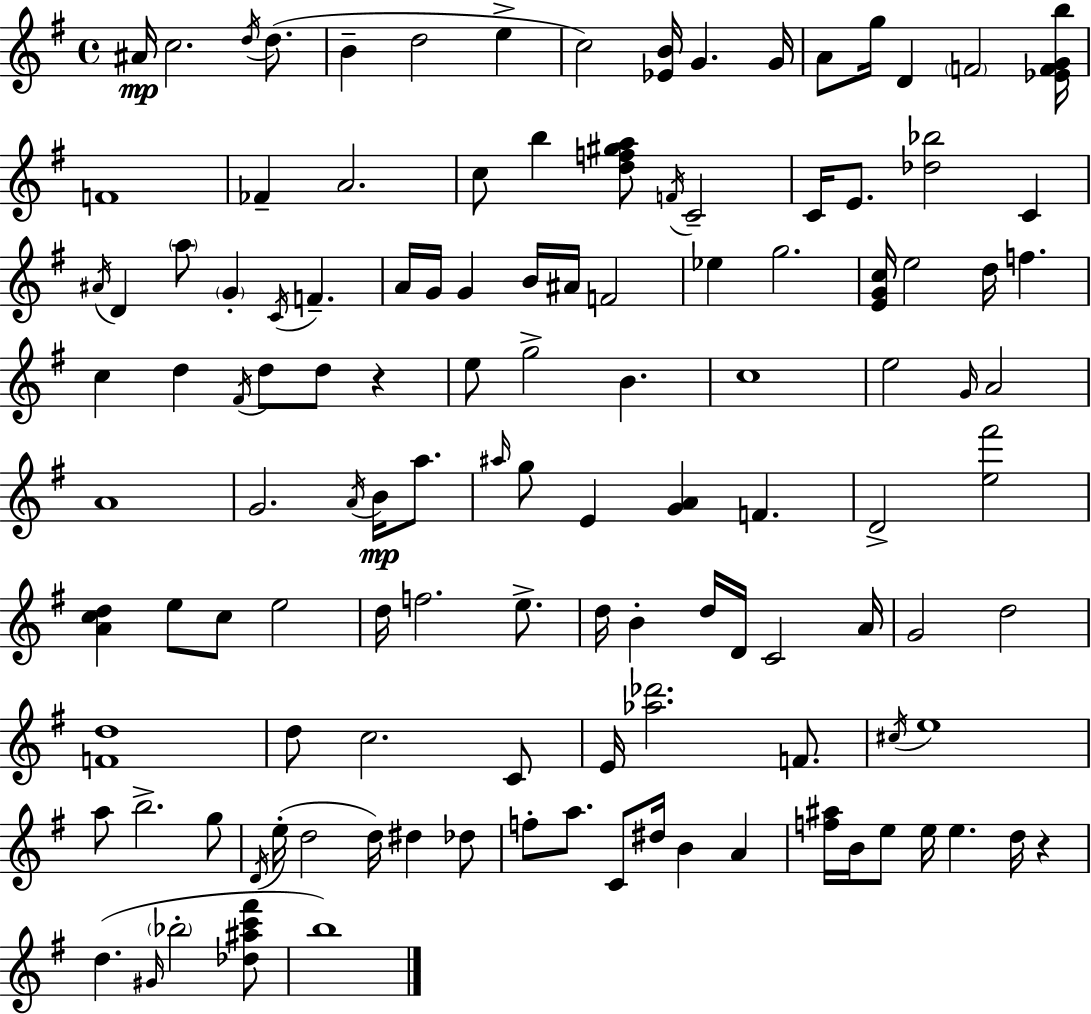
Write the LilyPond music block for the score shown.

{
  \clef treble
  \time 4/4
  \defaultTimeSignature
  \key e \minor
  ais'16\mp c''2. \acciaccatura { d''16 } d''8.( | b'4-- d''2 e''4-> | c''2) <ees' b'>16 g'4. g'16 | a'8 g''16 d'4 \parenthesize f'2 <ees' f' g' b''>16 | \break f'1 | fes'4-- a'2. | c''8 b''4 <d'' f'' gis'' a''>8 \acciaccatura { f'16 } c'2-- | c'16 e'8. <des'' bes''>2 c'4 | \break \acciaccatura { ais'16 } d'4 \parenthesize a''8 \parenthesize g'4-. \acciaccatura { c'16 } f'4.-- | a'16 g'16 g'4 b'16 ais'16 f'2 | ees''4 g''2. | <e' g' c''>16 e''2 d''16 f''4. | \break c''4 d''4 \acciaccatura { fis'16 } d''8 d''8 r4 | e''8 g''2-> b'4. | c''1 | e''2 \grace { g'16 } a'2 | \break a'1 | g'2. \acciaccatura { a'16 }\mp b'16 a''8. | \grace { ais''16 } g''8 e'4 <g' a'>4 f'4. | d'2-> <e'' fis'''>2 | \break <a' c'' d''>4 e''8 c''8 e''2 | d''16 f''2. e''8.-> | d''16 b'4-. d''16 d'16 c'2 a'16 | g'2 d''2 | \break <f' d''>1 | d''8 c''2. c'8 | e'16 <aes'' des'''>2. f'8. | \acciaccatura { cis''16 } e''1 | \break a''8 b''2.-> g''8 | \acciaccatura { d'16 }( e''16-. d''2 d''16) dis''4 des''8 | f''8-. a''8. c'8 dis''16 b'4 a'4 | <f'' ais''>16 b'16 e''8 e''16 e''4. d''16 r4 | \break d''4.( \grace { gis'16 } \parenthesize bes''2-. <des'' ais'' c''' fis'''>8 | b''1) | \bar "|."
}